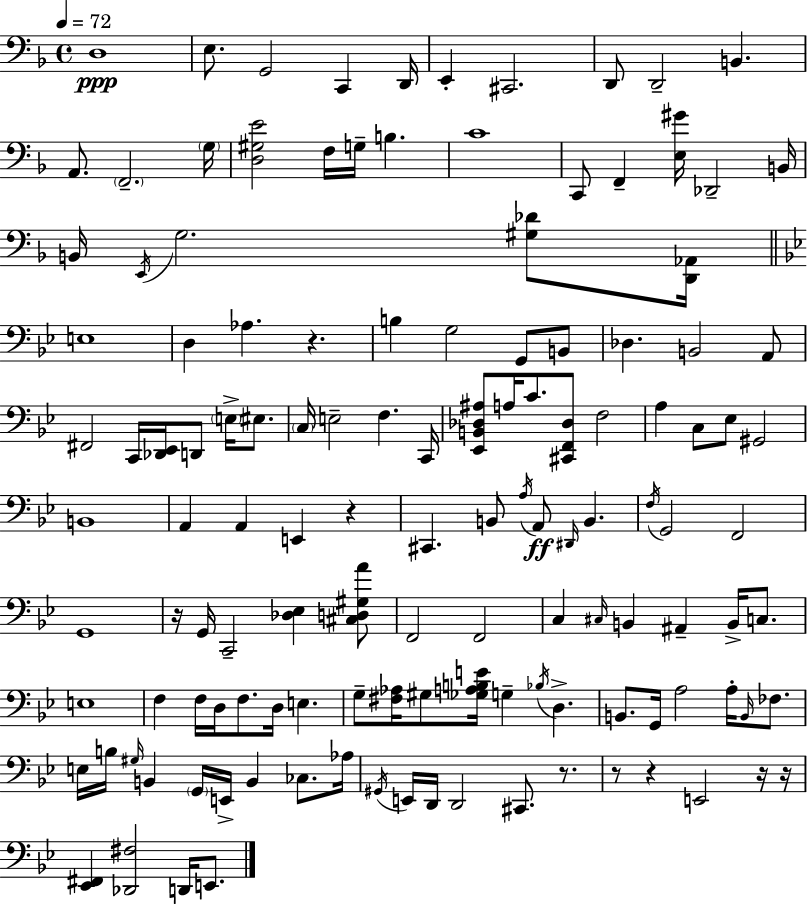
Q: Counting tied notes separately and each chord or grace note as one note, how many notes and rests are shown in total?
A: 130